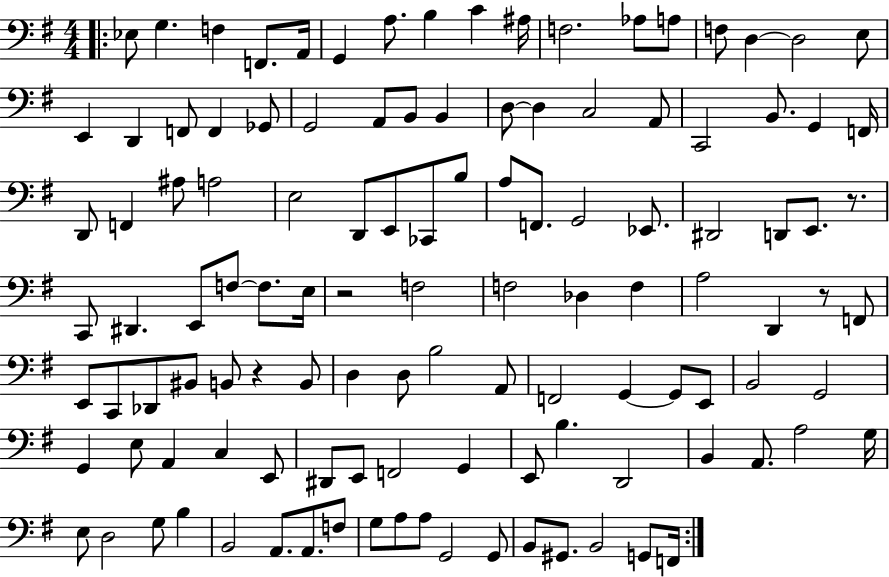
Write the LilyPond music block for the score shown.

{
  \clef bass
  \numericTimeSignature
  \time 4/4
  \key g \major
  \repeat volta 2 { \bar ".|:" ees8 g4. f4 f,8. a,16 | g,4 a8. b4 c'4 ais16 | f2. aes8 a8 | f8 d4~ d2 e8 | \break e,4 d,4 f,8 f,4 ges,8 | g,2 a,8 b,8 b,4 | d8~ d4 c2 a,8 | c,2 b,8. g,4 f,16 | \break d,8 f,4 ais8 a2 | e2 d,8 e,8 ces,8 b8 | a8 f,8. g,2 ees,8. | dis,2 d,8 e,8. r8. | \break c,8 dis,4. e,8 f8~ f8. e16 | r2 f2 | f2 des4 f4 | a2 d,4 r8 f,8 | \break e,8 c,8 des,8 bis,8 b,8 r4 b,8 | d4 d8 b2 a,8 | f,2 g,4~ g,8 e,8 | b,2 g,2 | \break g,4 e8 a,4 c4 e,8 | dis,8 e,8 f,2 g,4 | e,8 b4. d,2 | b,4 a,8. a2 g16 | \break e8 d2 g8 b4 | b,2 a,8. a,8. f8 | g8 a8 a8 g,2 g,8 | b,8 gis,8. b,2 g,8 f,16 | \break }
}